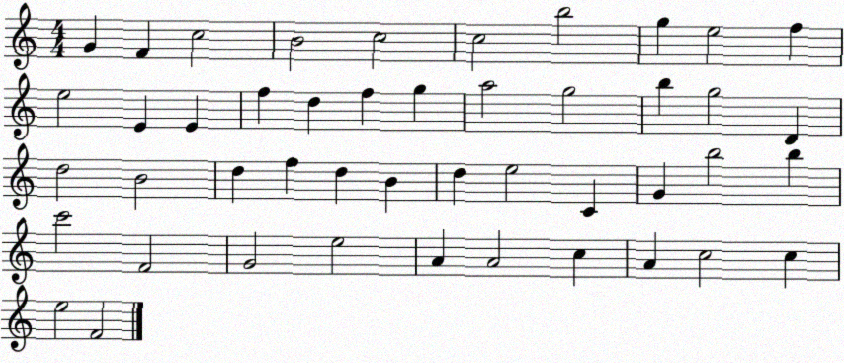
X:1
T:
M:4/4
L:1/8
K:C
G2 F2 c4 | B4 c4 | c4 b4 | g2 e4 f2 |
e4 E2 E2 | f2 d2 f2 g2 | a4 g4 | b2 g4 D2 |
d4 B4 | d2 f2 d2 B2 | d2 e4 C2 | G2 b4 b2 |
c'4 F4 | G4 e4 | A2 A4 c2 | A2 c4 c2 |
e4 F4 |]